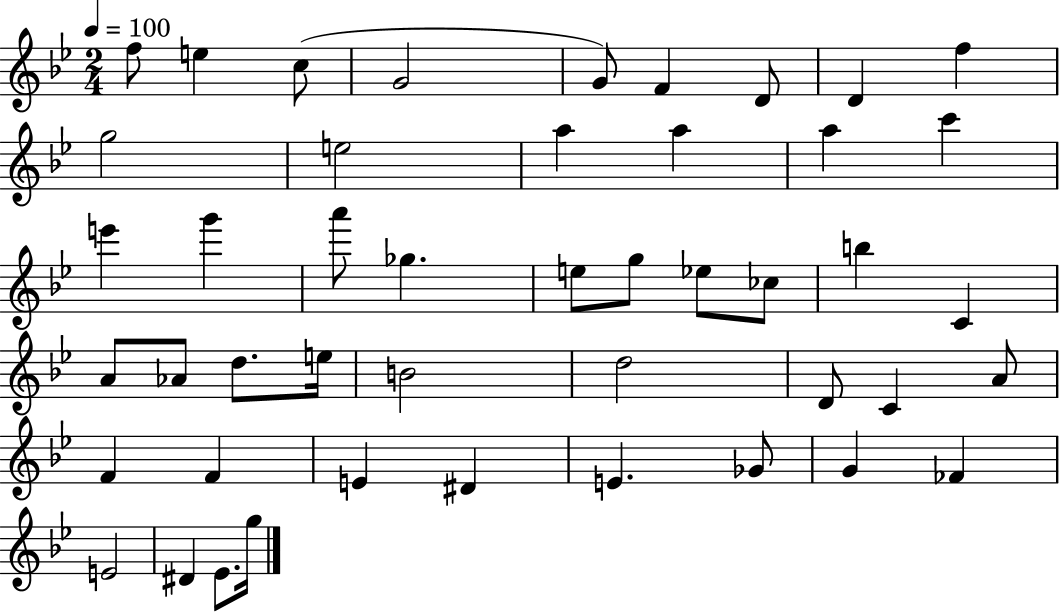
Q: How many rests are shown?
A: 0